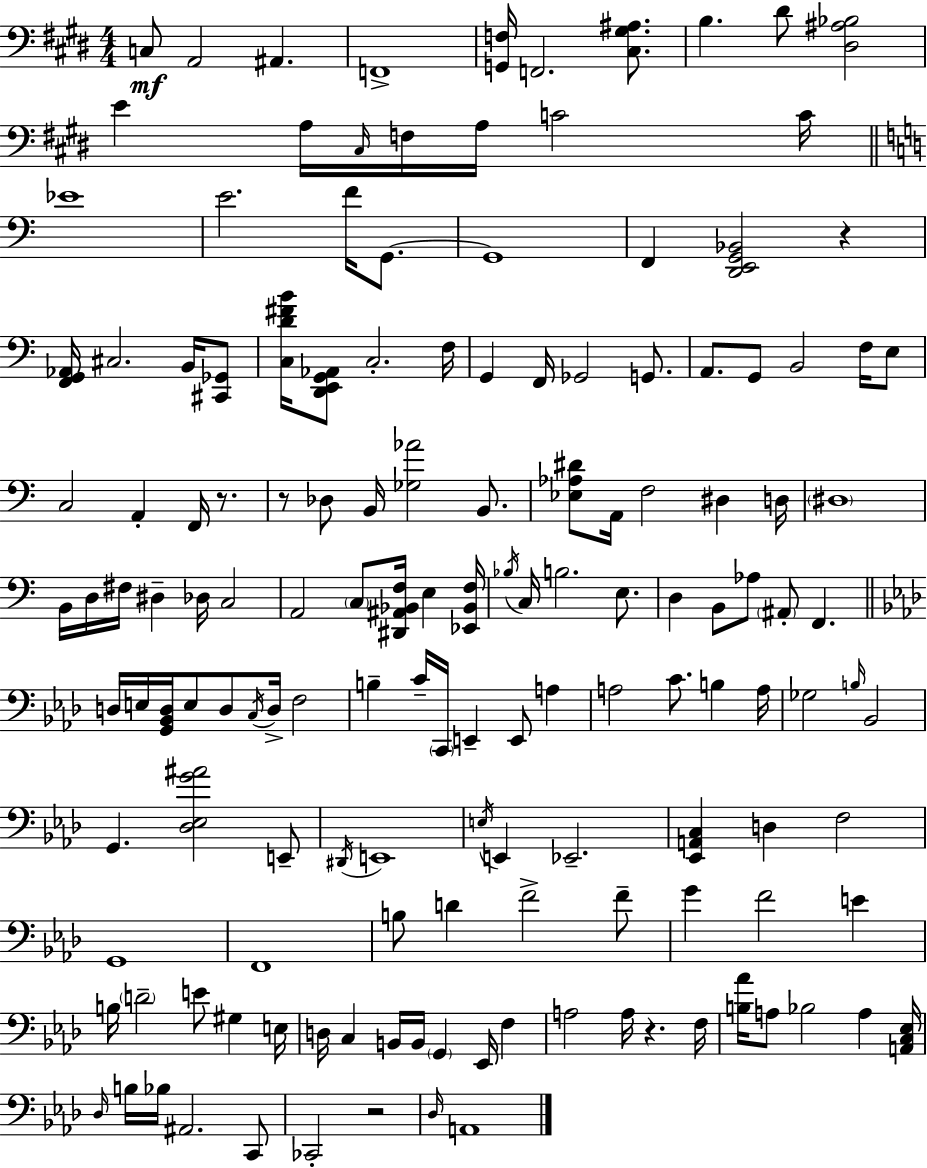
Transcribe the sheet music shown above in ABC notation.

X:1
T:
M:4/4
L:1/8
K:E clef=bass
!mf!=C, A,,4 ^A,,3 | !accent!=F,,8 | [=G,,=F,]/2 =F,,6 [C,^G,^A,]3/2 | B,3 D [D,^A,_B,]4 |
E2 A,/2 {C,/2} =F,/2 A,/2 =C4 =C/2 ||
K:Am clef=bass
_E8 | E6 F/2 G,,3/2- | G,,8 | F,,2 [D,,E,,G,,_B,,]4 z2 |
[F,,G,,_A,,]/2 ^C,6 B,,/2 [^C,,_G,,] | [C,D^FB]/2 [D,,E,,G,,_A,,] .C,6 =F,/2 | G,,2 F,,/2 _G,,4 =G,,3/2 | A,,3/2 G,, B,,4 F,/2 E, |
C,4 .A,,2 F,,/2 z3/2 | z _D, B,,/2 [_G,_A]4 B,,3/2 | [_E,_A,^D] =A,,/2 F,4 ^D,2 =D,/2 | ^D,8 |
B,,/2 D,/2 ^F,/2 !tenuto!^D,2 _D,/2 C,4 | A,,4 C, [^D,,^A,,_B,,F,]/2 E,2 [_E,,_B,,F,]/2 | {/_B,/2} C,/2 =B,6 E,3/2 | D,2 B,, _A, .^A,, F,,3 ||
K:Ab clef=bass
=D,/2 =E,/2 [G,,B,,=D,]/2 =E, =D, {/C,/2} !accent!=D,/2 F,4 | !tenuto!=B,2 !tenuto!C/2 C,,/2 !tenuto!=E,,2 =E,, =A,2 | =A,4 C3/2 =B,2 =A,/2 | _G,4 {=B,/2} _B,,4 |
G,,3 [D,E,G^A]4 !tenuto!=E,, | {/^D,,/2} =E,,8 | {/=E,/2} =E,,2 !tenuto!_E,,6 | [E,,=A,,C,]2 =D,2 F,4 |
G,,8 | F,,8 | =B, =D2 !accent!F4 !tenuto!F | G2 F4 =E2 |
=B,/2 !tenuto!=D4 =E ^G,2 =E,/2 | =D,/2 C,2 =B,,/2 =B,,/2 G,,2 E,,/2 F,2 | =A,4 =A,/2 z3 F,/2 | [=B,A]/2 =A, _B,4 =A,2 [=A,,C,E,]/2 |
{D,/2} =B,/2 _B,/2 ^A,,6 C,, | ._C,,4 z4 | {D,/2} =A,,8 |]